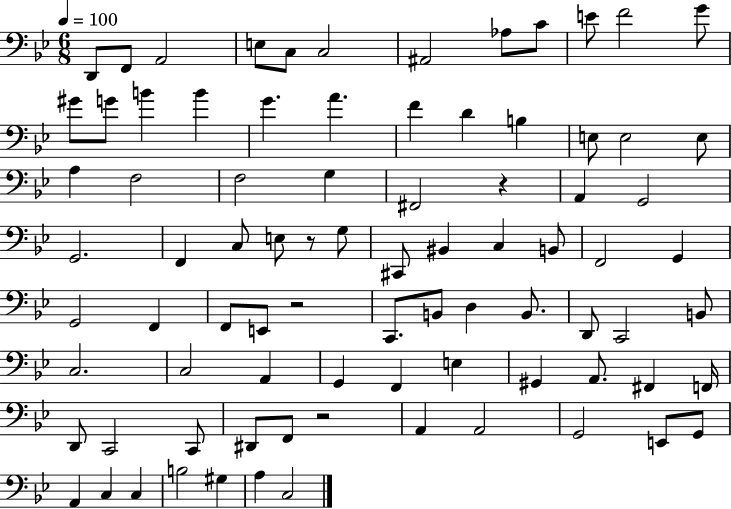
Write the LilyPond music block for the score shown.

{
  \clef bass
  \numericTimeSignature
  \time 6/8
  \key bes \major
  \tempo 4 = 100
  d,8 f,8 a,2 | e8 c8 c2 | ais,2 aes8 c'8 | e'8 f'2 g'8 | \break gis'8 g'8 b'4 b'4 | g'4. a'4. | f'4 d'4 b4 | e8 e2 e8 | \break a4 f2 | f2 g4 | fis,2 r4 | a,4 g,2 | \break g,2. | f,4 c8 e8 r8 g8 | cis,8 bis,4 c4 b,8 | f,2 g,4 | \break g,2 f,4 | f,8 e,8 r2 | c,8. b,8 d4 b,8. | d,8 c,2 b,8 | \break c2. | c2 a,4 | g,4 f,4 e4 | gis,4 a,8. fis,4 f,16 | \break d,8 c,2 c,8 | dis,8 f,8 r2 | a,4 a,2 | g,2 e,8 g,8 | \break a,4 c4 c4 | b2 gis4 | a4 c2 | \bar "|."
}